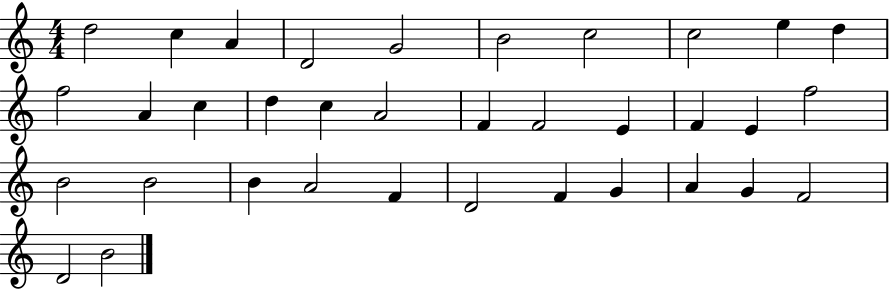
D5/h C5/q A4/q D4/h G4/h B4/h C5/h C5/h E5/q D5/q F5/h A4/q C5/q D5/q C5/q A4/h F4/q F4/h E4/q F4/q E4/q F5/h B4/h B4/h B4/q A4/h F4/q D4/h F4/q G4/q A4/q G4/q F4/h D4/h B4/h